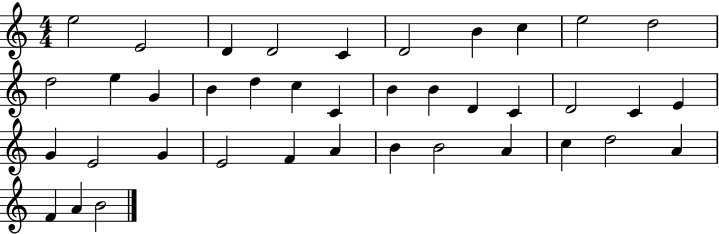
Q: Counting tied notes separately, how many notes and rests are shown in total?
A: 39